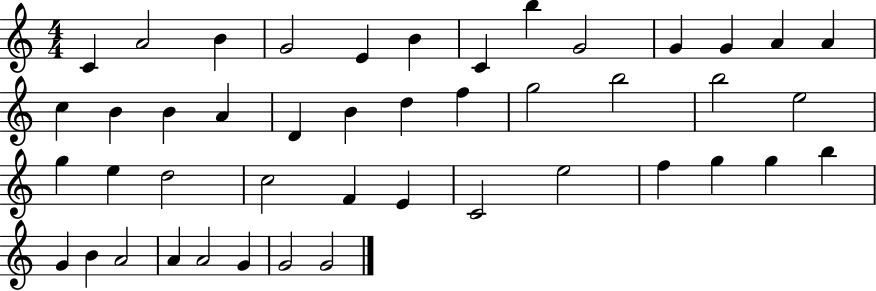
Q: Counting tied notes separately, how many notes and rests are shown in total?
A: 45